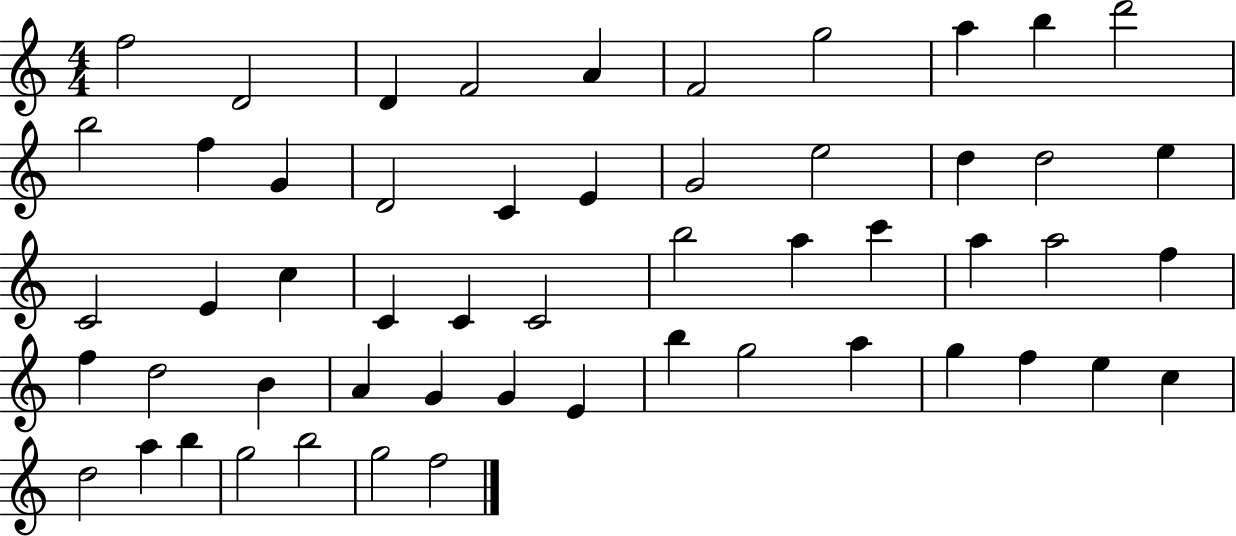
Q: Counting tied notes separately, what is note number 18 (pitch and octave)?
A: E5